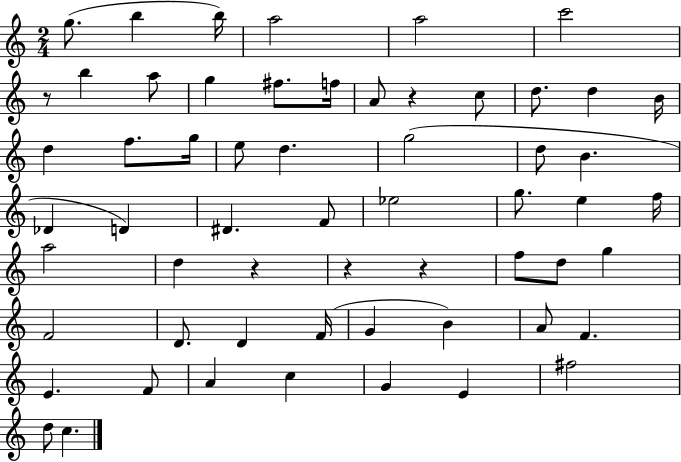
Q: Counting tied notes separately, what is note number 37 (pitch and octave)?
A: G5